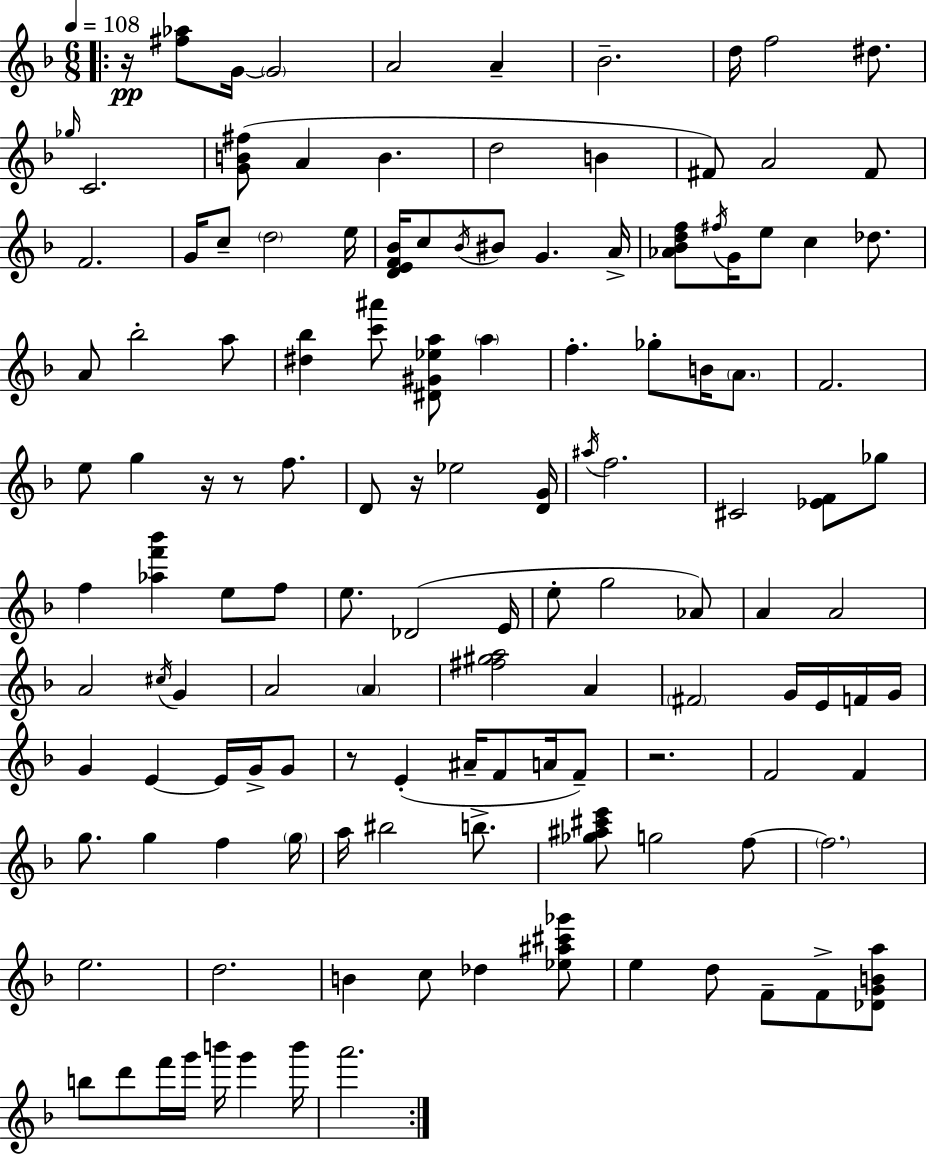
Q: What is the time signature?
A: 6/8